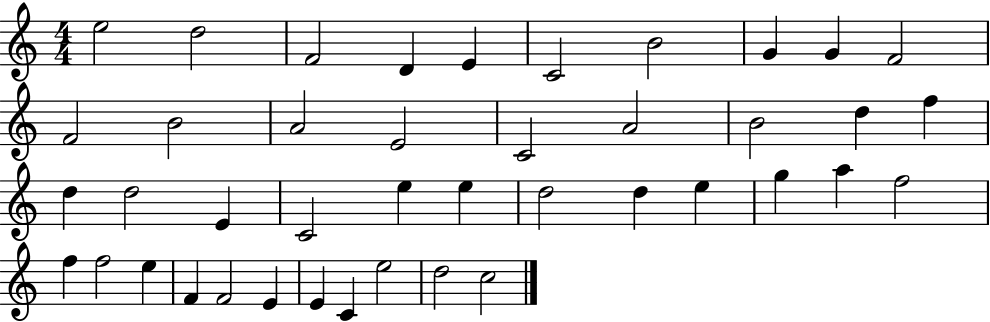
{
  \clef treble
  \numericTimeSignature
  \time 4/4
  \key c \major
  e''2 d''2 | f'2 d'4 e'4 | c'2 b'2 | g'4 g'4 f'2 | \break f'2 b'2 | a'2 e'2 | c'2 a'2 | b'2 d''4 f''4 | \break d''4 d''2 e'4 | c'2 e''4 e''4 | d''2 d''4 e''4 | g''4 a''4 f''2 | \break f''4 f''2 e''4 | f'4 f'2 e'4 | e'4 c'4 e''2 | d''2 c''2 | \break \bar "|."
}